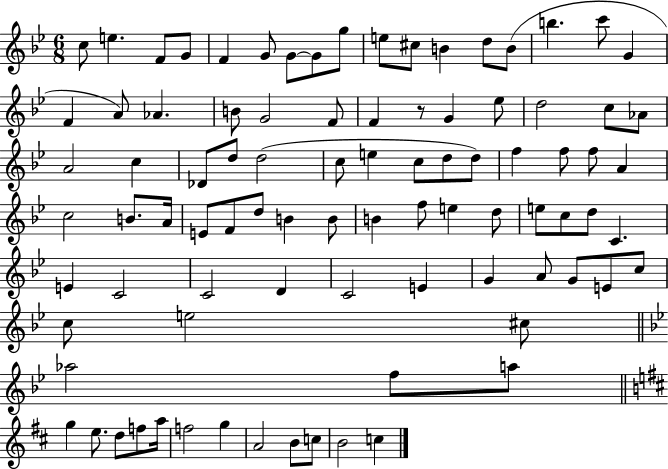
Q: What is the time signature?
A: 6/8